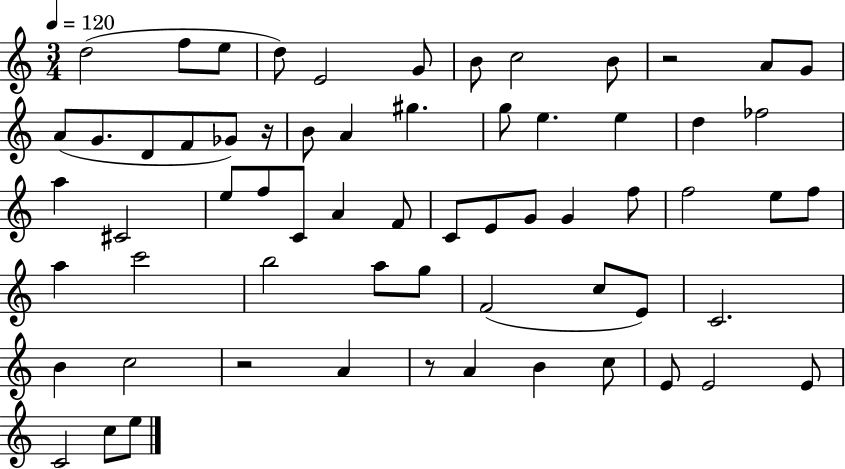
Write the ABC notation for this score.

X:1
T:
M:3/4
L:1/8
Q:1/4=120
K:C
(d4 f e | d) E4 G | B c4 B | z4 A G |
(A G3/2 D F _G) z/2 | B A2 ^g3 | g e3 e2 | d2 _f4 |
a2 ^C4 | e f C A2 F | C E G G2 f | f4 e f |
a2 c'4 | b4 a g | (F4 c E) | C6 |
B2 c4 | z4 A2 | z A2 B2 c | E E4 E |
C4 c e |]